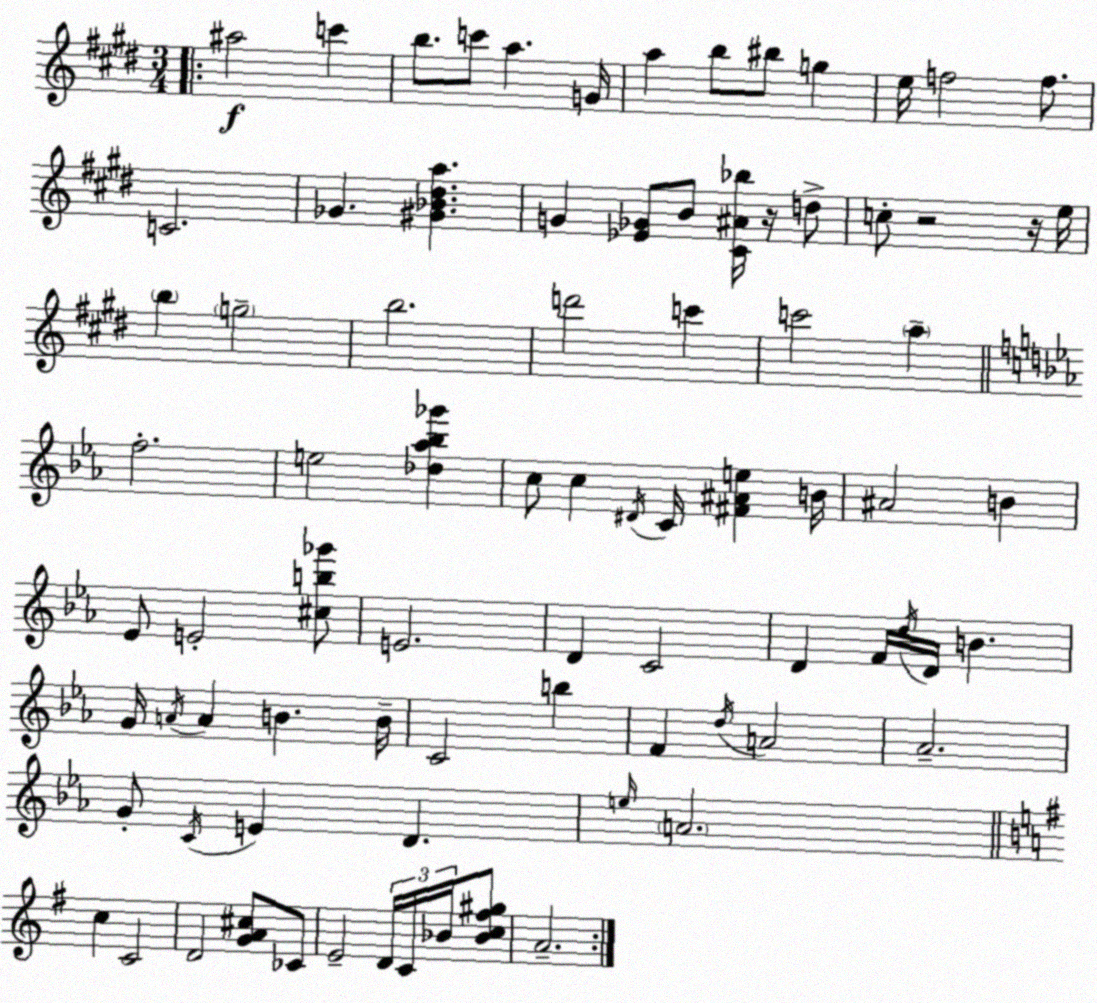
X:1
T:
M:3/4
L:1/8
K:E
|: !f!^a4 =c'2 | b3/2 =c' a3 =G/2 | a2 b ^b =g2 | e/2 =f4 =f3/2 |
=C6 | _G3 [^G_Bda]3 | =G2 [_E_G] B [C^A_b]/2 z/2 !accent!=d | .=c z4 z/2 e/2 |
b2 !tenuto!=g4 | b6 | =d'4 =c'2 | =c'4 !tenuto!a2 ||
K:Eb
.f6 | =e4 [_dab_g']2 | c c2 {/^D/2} C/2 [^F^A=e]2 =B/2 | ^A4 =B2 |
E .=E4 [^c=b_g'] | =E6 | D2 C4 | D2 F/2 {/d/2} D/2 =B3 |
G/2 {/=A/2} =A2 =B3 !tenuto!=B/2 | C4 =b2 | F2 {/d/2} =A4 | !tenuto!A6 |
.G {/C/2} =E2 D3 | {=e/2} =A6 ||
K:Em
c2 C4 | D4 [GA^c] _C | !tenuto!E4 (3D/2 C/2 _B/2 [_Bcf^g] | !tenuto!A6 :|